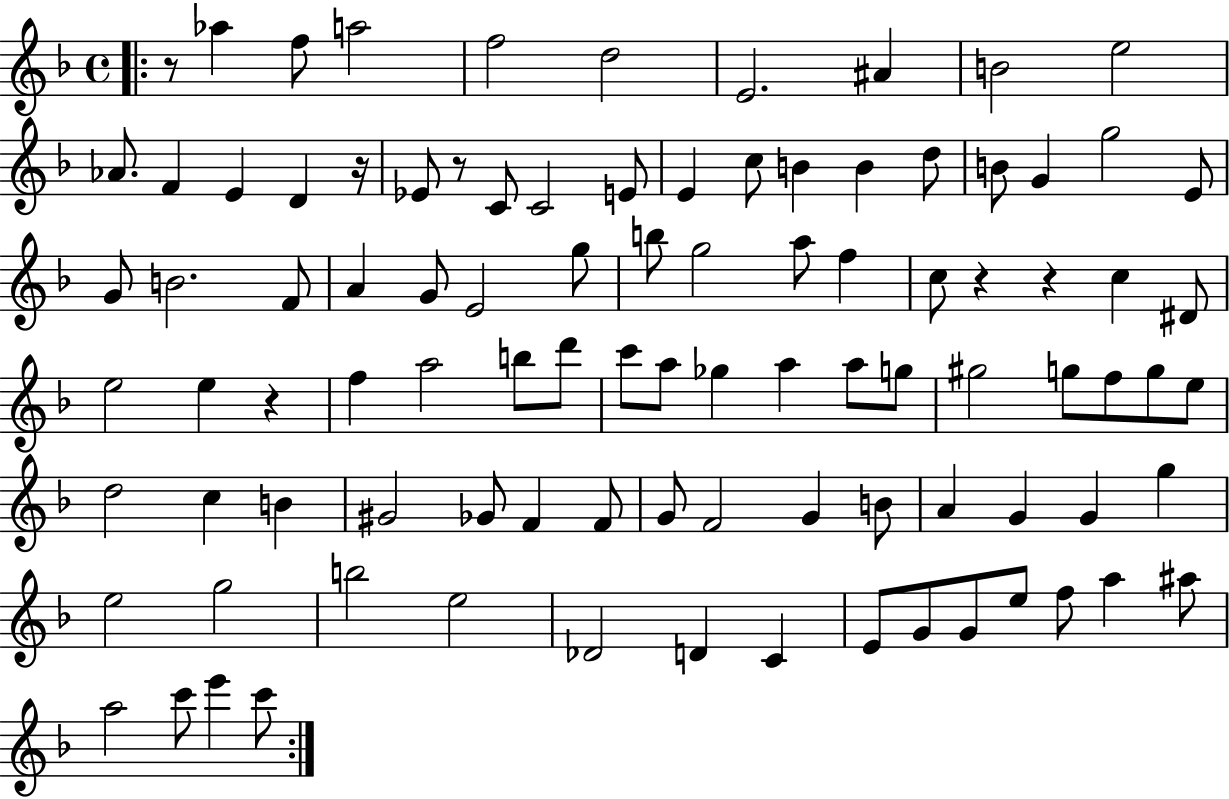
{
  \clef treble
  \time 4/4
  \defaultTimeSignature
  \key f \major
  \repeat volta 2 { \bar ".|:" r8 aes''4 f''8 a''2 | f''2 d''2 | e'2. ais'4 | b'2 e''2 | \break aes'8. f'4 e'4 d'4 r16 | ees'8 r8 c'8 c'2 e'8 | e'4 c''8 b'4 b'4 d''8 | b'8 g'4 g''2 e'8 | \break g'8 b'2. f'8 | a'4 g'8 e'2 g''8 | b''8 g''2 a''8 f''4 | c''8 r4 r4 c''4 dis'8 | \break e''2 e''4 r4 | f''4 a''2 b''8 d'''8 | c'''8 a''8 ges''4 a''4 a''8 g''8 | gis''2 g''8 f''8 g''8 e''8 | \break d''2 c''4 b'4 | gis'2 ges'8 f'4 f'8 | g'8 f'2 g'4 b'8 | a'4 g'4 g'4 g''4 | \break e''2 g''2 | b''2 e''2 | des'2 d'4 c'4 | e'8 g'8 g'8 e''8 f''8 a''4 ais''8 | \break a''2 c'''8 e'''4 c'''8 | }
}